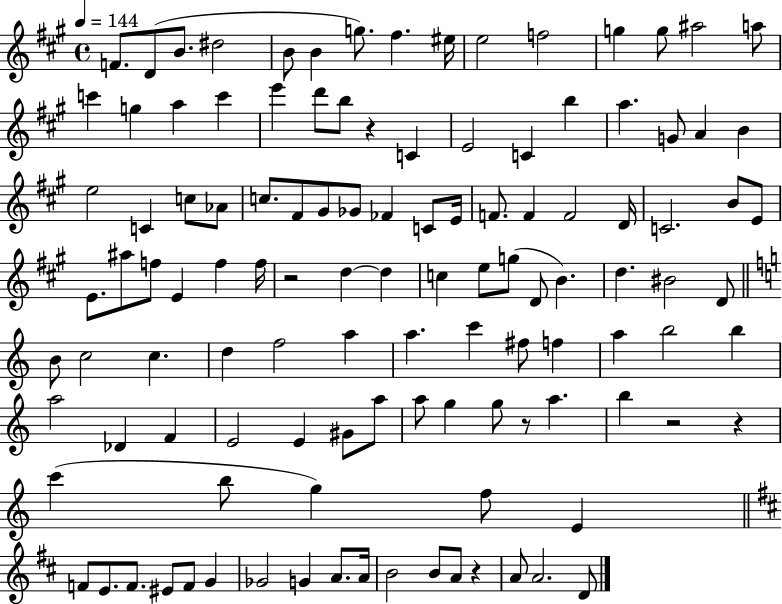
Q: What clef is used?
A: treble